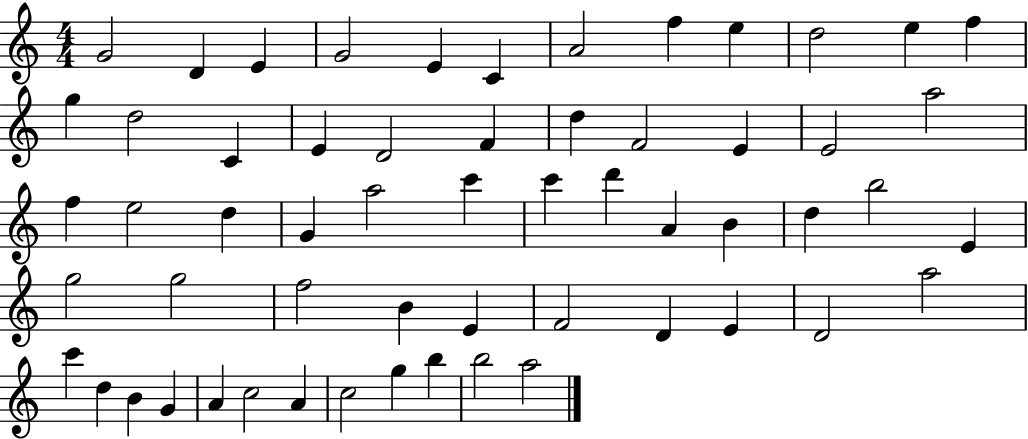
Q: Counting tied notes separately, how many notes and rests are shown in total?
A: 58